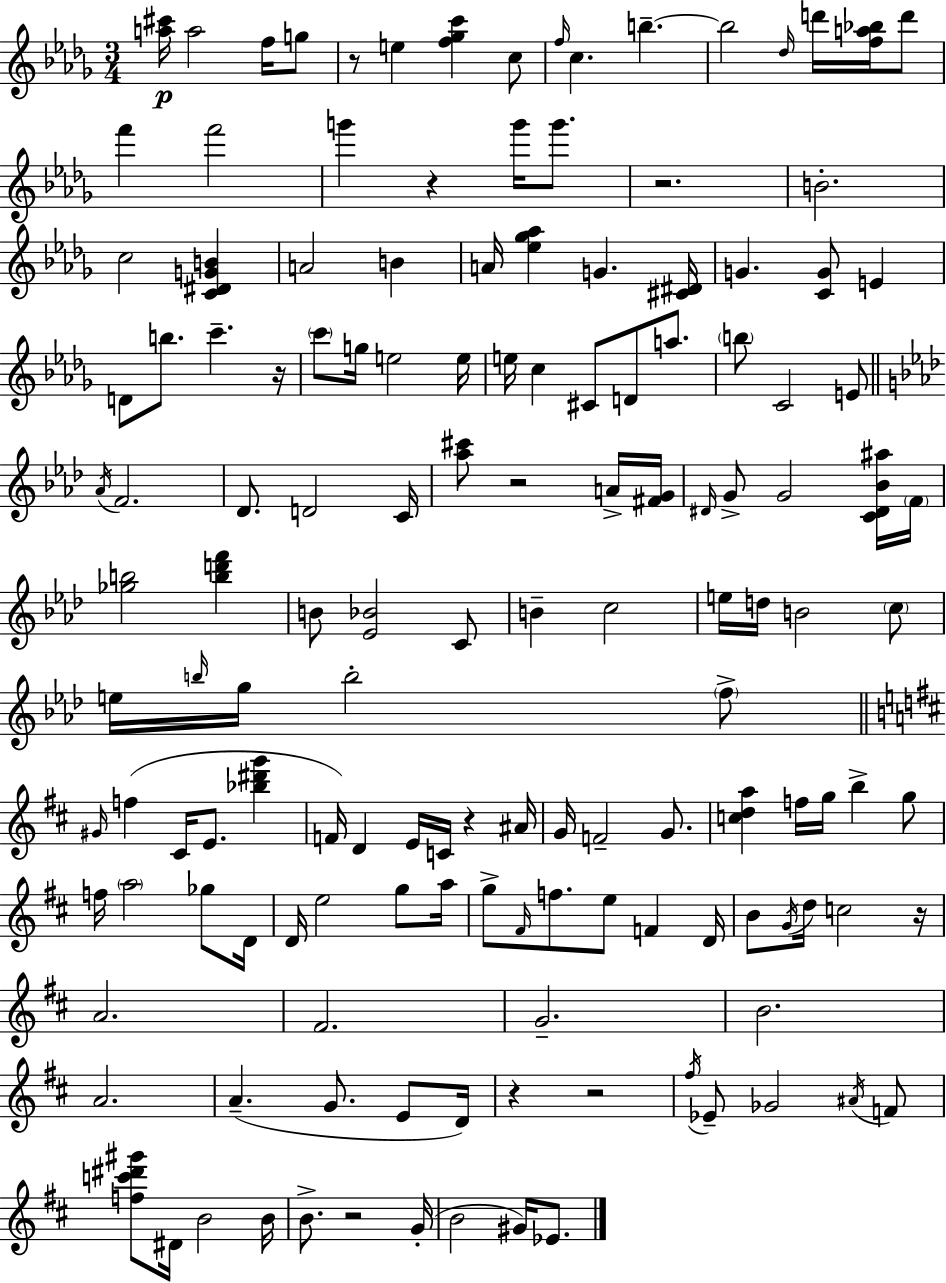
{
  \clef treble
  \numericTimeSignature
  \time 3/4
  \key bes \minor
  <a'' cis'''>16\p a''2 f''16 g''8 | r8 e''4 <f'' ges'' c'''>4 c''8 | \grace { f''16 } c''4. b''4.--~ | b''2 \grace { des''16 } d'''16 <f'' a'' bes''>16 d'''8 | \break f'''4 f'''2 | g'''4 r4 g'''16 g'''8. | r2. | b'2.-. | \break c''2 <c' dis' g' b'>4 | a'2 b'4 | a'16 <ees'' ges'' aes''>4 g'4. <cis' dis'>16 | g'4. <c' g'>8 e'4 | \break d'8 b''8. c'''4.-- r16 | \parenthesize c'''8 g''16 e''2 e''16 | e''16 c''4 cis'8 d'8 a''8. | \parenthesize b''8 c'2 e'8 | \break \bar "||" \break \key aes \major \acciaccatura { aes'16 } f'2. | des'8. d'2 c'16 | <aes'' cis'''>8 r2 a'16-> <fis' g'>16 | \grace { dis'16 } g'8-> g'2 <c' dis' bes' ais''>16 \parenthesize f'16 | \break <ges'' b''>2 <b'' d''' f'''>4 | b'8 <ees' bes'>2 c'8 | b'4-- c''2 | e''16 d''16 b'2 \parenthesize c''8 | \break e''16 \grace { b''16 } g''16 b''2-. \parenthesize f''8-> | \bar "||" \break \key d \major \grace { gis'16 } f''4( cis'16 e'8. <bes'' dis''' g'''>4 | f'16) d'4 e'16 c'16 r4 ais'16 | g'16 f'2-- g'8. | <c'' d'' a''>4 f''16 g''16 b''4-> g''8 | \break f''16 \parenthesize a''2 ges''8 d'16 | d'16 e''2 g''8 a''16 | g''8-> \grace { fis'16 } f''8. e''8 f'4 d'16 | b'8 \acciaccatura { g'16 } d''16 c''2 r16 | \break a'2. | fis'2. | g'2.-- | b'2. | \break a'2. | a'4.--( g'8. e'8 d'16) | r4 r2 | \acciaccatura { fis''16 } ees'8-- ges'2 \acciaccatura { ais'16 } f'8 | \break <f'' c''' dis''' gis'''>8 dis'16 b'2 b'16 | b'8.-> r2 g'16-.( | b'2 gis'16) ees'8. | \bar "|."
}